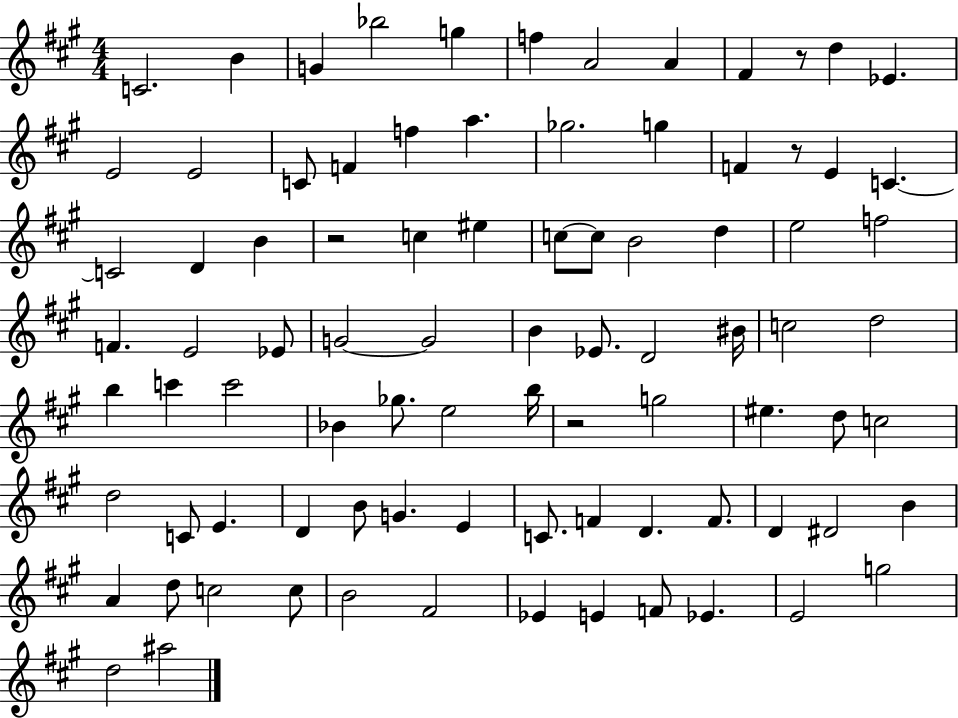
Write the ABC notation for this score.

X:1
T:
M:4/4
L:1/8
K:A
=C6 B2 | =G2 _b4 =g2 | =f2 A4 A2 | F2 z d2 _E3 |
E4 E4 | =C =F2 =f2 a3 | _g6 =g2 | =F2 z E2 =C3- |
=C4 D2 B2 | z4 =c2 ^e2 | =c- =c B4 d2 | e4 =f4 |
=F3 E4 _E | =G4- =G4 | B2 _E3/2 D4 ^B/2 | =c4 d4 |
b2 =c'2 =c'4 | _B2 _g3/2 e4 =b/2 | z4 =g4 | ^e3 d =c4 |
d4 =C E3 | D2 B =G3 E2 | =C3/2 =F2 D3 =F3/2 | D2 ^D4 B2 |
A2 d =c4 =c | B4 F4 | _E2 =E2 =F _E3 | E4 =g4 |
d4 ^a4 |]